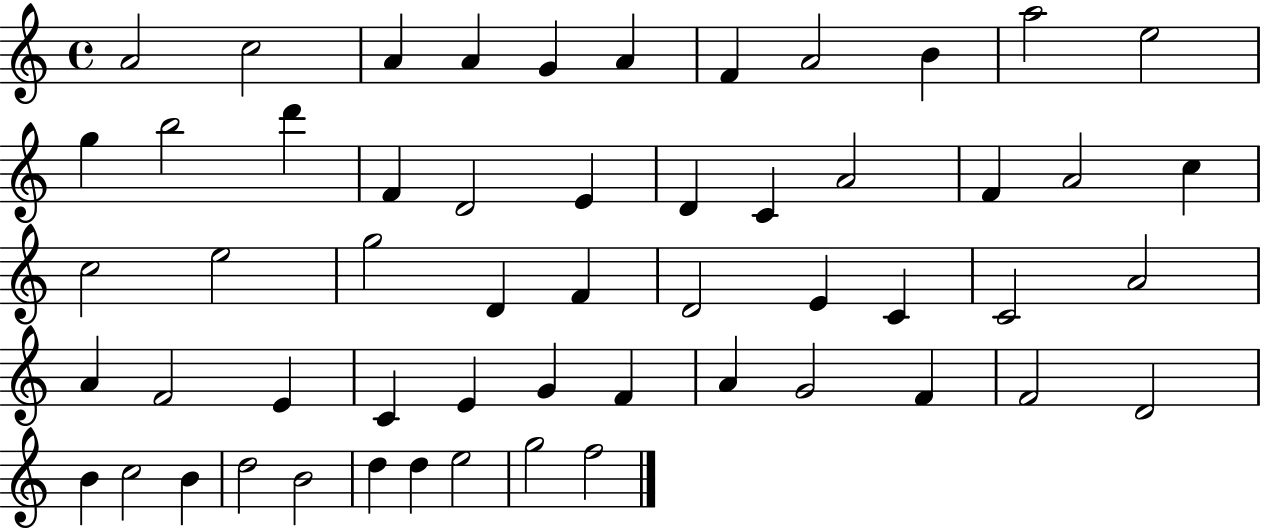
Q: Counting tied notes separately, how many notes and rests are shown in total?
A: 55